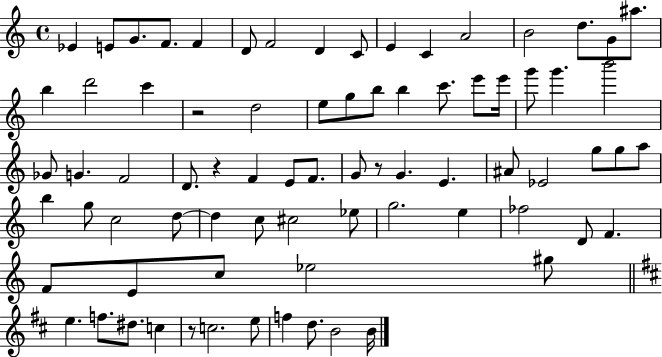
X:1
T:
M:C
L:1/8
K:C
_E2 =E G3/2 F3/2 F2 | D F4 D2 C | E2 C2 A4 | B4 d3/2 G ^a3/2 |
b2 d'4 c'2 | z4 d4 | e g b b2 c'3/2 e' e'/2 | g' g'3 b'4 |
_G =G3 F4 | D3/2 z2 F2 E F3/2 | G z G3 E3 | ^A _E4 g g =a |
b2 g c4 d- | d2 c ^c4 _e | g6 e2 | _f4 D =F3 |
F E c _e4 ^g ||
K:D
e3 =f3/2 ^d3/2 =c2 | z =c6 e | =f2 d3/2 B4 B/2 |]